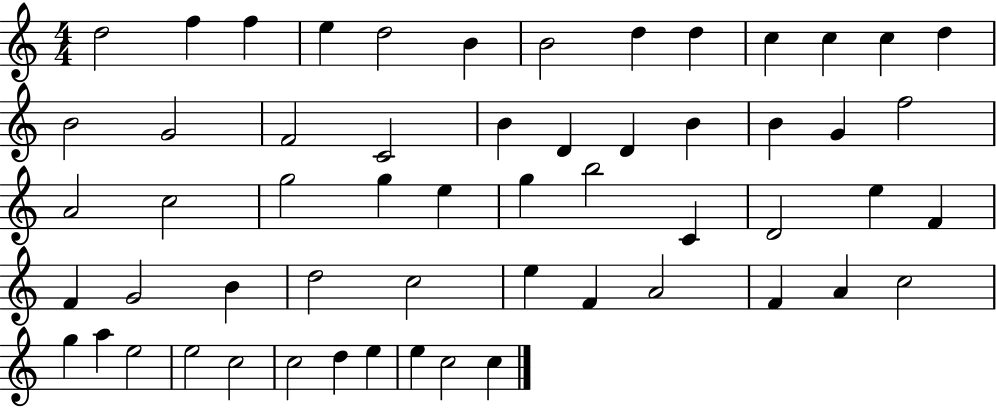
X:1
T:
M:4/4
L:1/8
K:C
d4 f2 f2 | e2 d4 B2 | B4 d2 d2 | c2 c2 c2 d2 |
B4 G4 | F4 C4 | B2 D2 D2 B2 | B2 G2 f4 |
A4 c4 | g4 g2 e2 | g2 b4 C2 | D4 e2 F2 |
F2 G4 B2 | d4 c4 | e2 F2 A4 | F2 A2 c4 |
g2 a2 e4 | e4 c4 | c4 d2 e2 | e2 c4 c2 |]